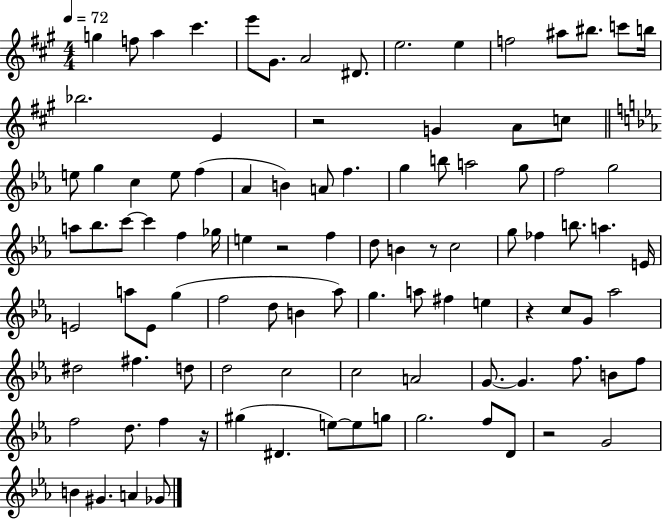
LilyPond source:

{
  \clef treble
  \numericTimeSignature
  \time 4/4
  \key a \major
  \tempo 4 = 72
  g''4 f''8 a''4 cis'''4. | e'''8 gis'8. a'2 dis'8. | e''2. e''4 | f''2 ais''8 bis''8. c'''8 b''16 | \break bes''2. e'4 | r2 g'4 a'8 c''8 | \bar "||" \break \key c \minor e''8 g''4 c''4 e''8 f''4( | aes'4 b'4) a'8 f''4. | g''4 b''8 a''2 g''8 | f''2 g''2 | \break a''8 bes''8. c'''8~ c'''4 f''4 ges''16 | e''4 r2 f''4 | d''8 b'4 r8 c''2 | g''8 fes''4 b''8. a''4. e'16 | \break e'2 a''8 e'8 g''4( | f''2 d''8 b'4 aes''8) | g''4. a''8 fis''4 e''4 | r4 c''8 g'8 aes''2 | \break dis''2 fis''4. d''8 | d''2 c''2 | c''2 a'2 | g'8.~ g'4. f''8. b'8 f''8 | \break f''2 d''8. f''4 r16 | gis''4( dis'4. e''8~) e''8 g''8 | g''2. f''8 d'8 | r2 g'2 | \break b'4 gis'4. a'4 ges'8 | \bar "|."
}